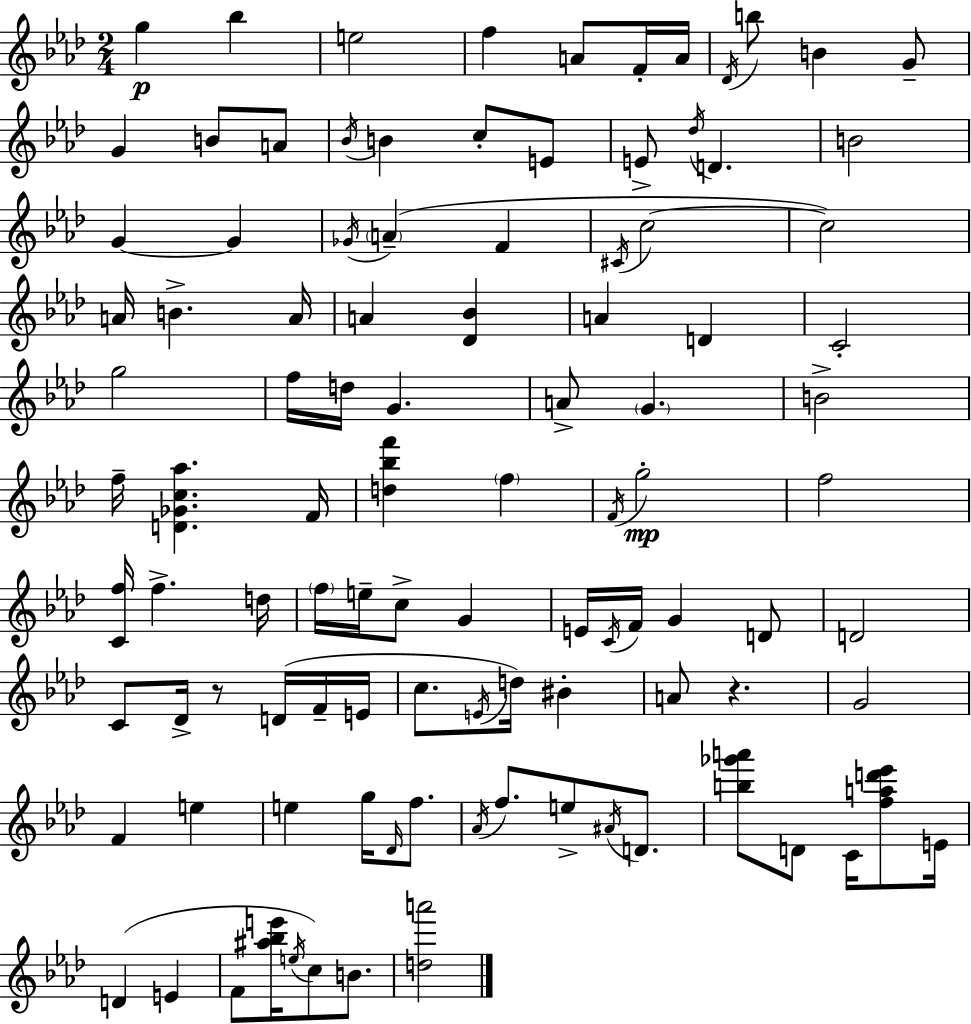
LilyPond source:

{
  \clef treble
  \numericTimeSignature
  \time 2/4
  \key aes \major
  g''4\p bes''4 | e''2 | f''4 a'8 f'16-. a'16 | \acciaccatura { des'16 } b''8 b'4 g'8-- | \break g'4 b'8 a'8 | \acciaccatura { bes'16 } b'4 c''8-. e'8 | e'8-> \acciaccatura { des''16 } d'4. | b'2 | \break g'4~ g'4 | \acciaccatura { ges'16 } \parenthesize a'4--( f'4 | \acciaccatura { cis'16 } c''2~ | c''2) | \break a'16 b'4.-> a'16 | a'4 <des' bes'>4 | a'4 d'4 | c'2-. | \break g''2 | f''16 d''16 g'4. | a'8-> \parenthesize g'4. | b'2-> | \break f''16-- <d' ges' c'' aes''>4. f'16 | <d'' bes'' f'''>4 \parenthesize f''4 | \acciaccatura { f'16 } g''2-.\mp | f''2 | \break <c' f''>16 f''4.-> d''16 | \parenthesize f''16 e''16-- c''8-> g'4 | e'16 \acciaccatura { c'16 } f'16 g'4 d'8 | d'2 | \break c'8 des'16-> r8 d'16( f'16-- e'16 | c''8. \acciaccatura { e'16 }) d''16 bis'4-. | a'8 r4. | g'2 | \break f'4 e''4 | e''4 g''16 \grace { des'16 } f''8. | \acciaccatura { aes'16 } f''8. e''8-> \acciaccatura { ais'16 } d'8. | <b'' ges''' a'''>8 d'8 c'16 <f'' a'' d''' ees'''>8 e'16 | \break d'4( e'4 | f'8 <ais'' bes'' e'''>16 \acciaccatura { e''16 } c''8) b'8. | <d'' a'''>2 | \bar "|."
}